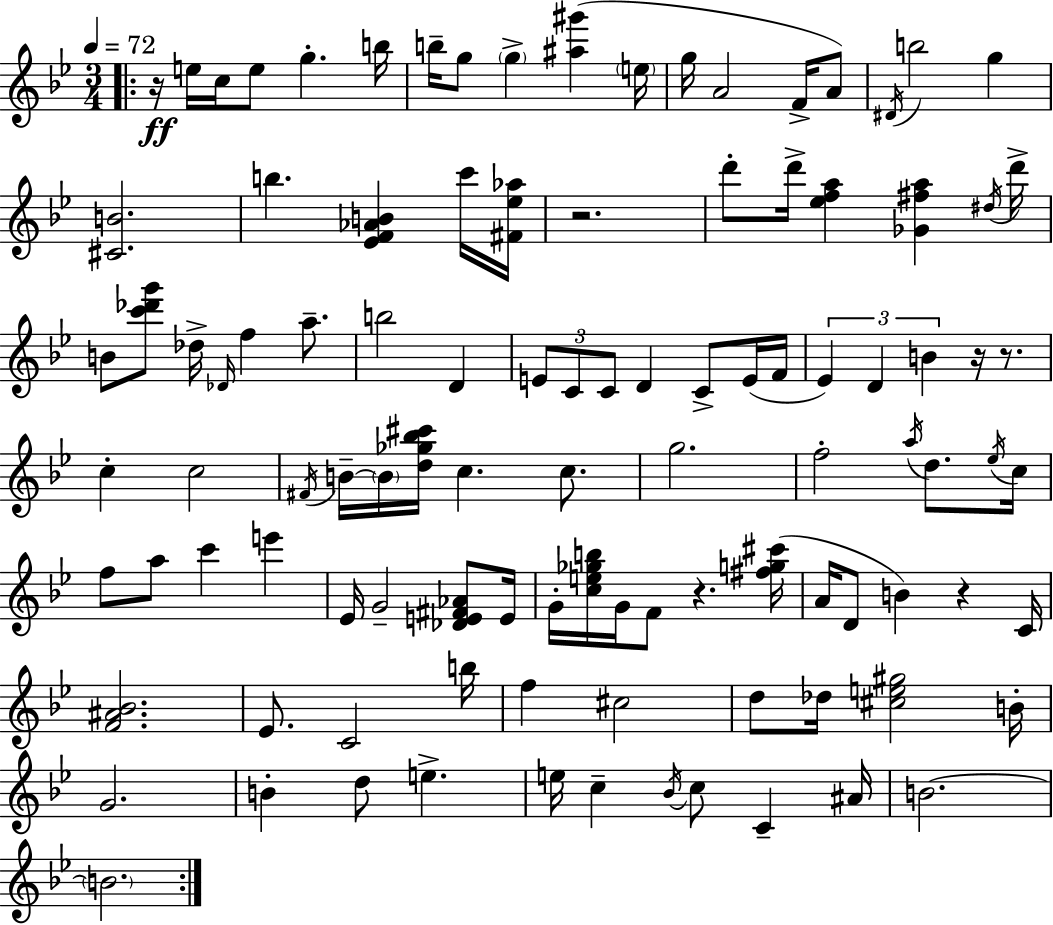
R/s E5/s C5/s E5/e G5/q. B5/s B5/s G5/e G5/q [A#5,G#6]/q E5/s G5/s A4/h F4/s A4/e {D#4/s} B5/h G5/q [C#4,B4]/h. B5/q. [Eb4,F4,Ab4,B4]/q C6/s [F#4,Eb5,Ab5]/s R/h. D6/e D6/s [Eb5,F5,A5]/q [Gb4,F#5,A5]/q {D#5/s} D6/s B4/e [C6,Db6,G6]/e Db5/s {Db4/s} F5/q A5/e. B5/h D4/q 3(E4/e C4/e C4/e) D4/q C4/e E4/s F4/s 3(Eb4/q D4/q B4/q) R/s R/e. C5/q C5/h {F#4/s} B4/s B4/s [D5,Gb5,Bb5,C#6]/s C5/q. C5/e. G5/h. F5/h {A5/s} D5/e. {Eb5/s} C5/s F5/e A5/e C6/q E6/q Eb4/s G4/h [Db4,E4,F#4,Ab4]/e E4/s G4/s [C5,E5,Gb5,B5]/s G4/s F4/e R/q. [F#5,G5,C#6]/s A4/s D4/e B4/q R/q C4/s [F4,A#4,Bb4]/h. Eb4/e. C4/h B5/s F5/q C#5/h D5/e Db5/s [C#5,E5,G#5]/h B4/s G4/h. B4/q D5/e E5/q. E5/s C5/q {Bb4/s} C5/e C4/q A#4/s B4/h. B4/h.